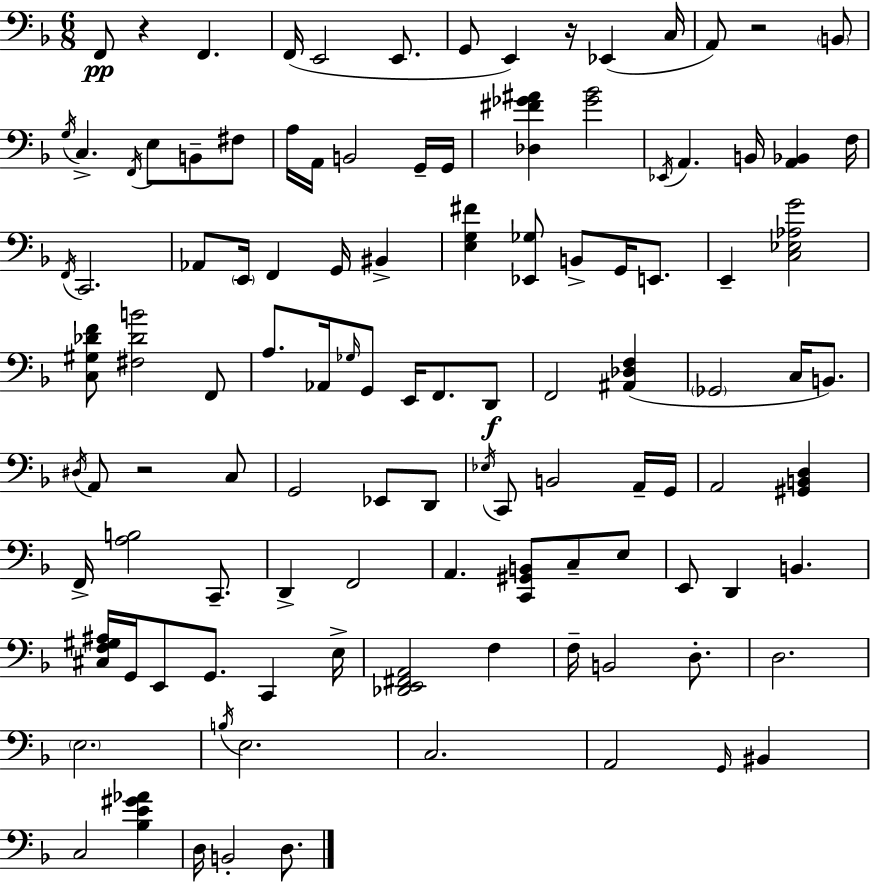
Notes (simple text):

F2/e R/q F2/q. F2/s E2/h E2/e. G2/e E2/q R/s Eb2/q C3/s A2/e R/h B2/e {G3/s} C3/q. {F2/s} E3/e B2/e F#3/e A3/s A2/s B2/h G2/s G2/s [Db3,F#4,Gb4,A#4]/q [Gb4,Bb4]/h {Eb2/s} A2/q. B2/s [A2,Bb2]/q F3/s {F2/s} C2/h. Ab2/e E2/s F2/q G2/s B#2/q [E3,G3,F#4]/q [Eb2,Gb3]/e B2/e G2/s E2/e. E2/q [C3,Eb3,Ab3,G4]/h [C3,G#3,Db4,F4]/e [F#3,Db4,B4]/h F2/e A3/e. Ab2/s {Gb3/s} G2/e E2/s F2/e. D2/e F2/h [A#2,Db3,F3]/q Gb2/h C3/s B2/e. {D#3/s} A2/e R/h C3/e G2/h Eb2/e D2/e {Eb3/s} C2/e B2/h A2/s G2/s A2/h [G#2,B2,D3]/q F2/s [A3,B3]/h C2/e. D2/q F2/h A2/q. [C2,G#2,B2]/e C3/e E3/e E2/e D2/q B2/q. [C#3,F3,G#3,A#3]/s G2/s E2/e G2/e. C2/q E3/s [Db2,E2,F#2,A2]/h F3/q F3/s B2/h D3/e. D3/h. E3/h. {B3/s} E3/h. C3/h. A2/h {G2/s} B#2/q C3/h [Bb3,E4,G#4,Ab4]/q D3/s B2/h D3/e.